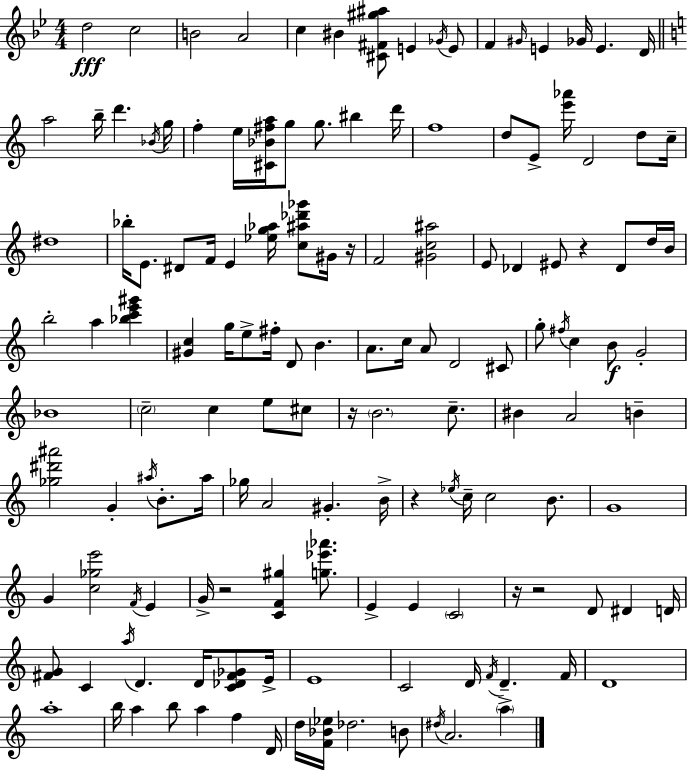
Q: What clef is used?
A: treble